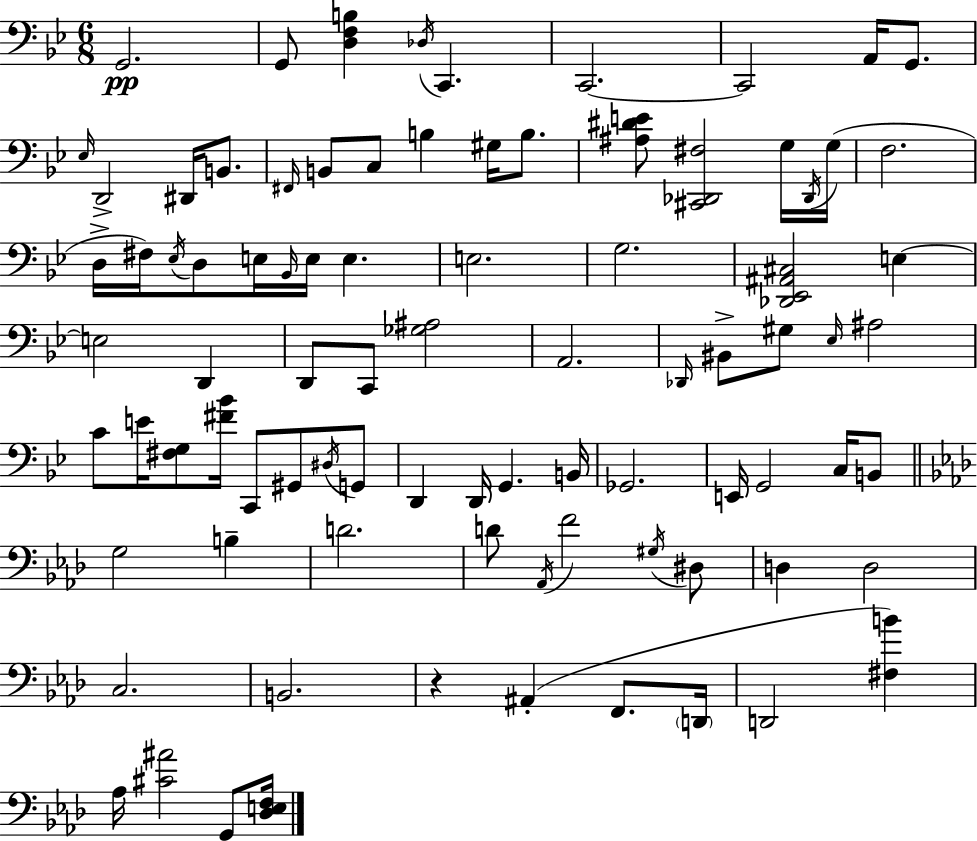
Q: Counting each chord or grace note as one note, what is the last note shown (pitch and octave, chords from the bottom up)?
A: [Db3,E3,F3]